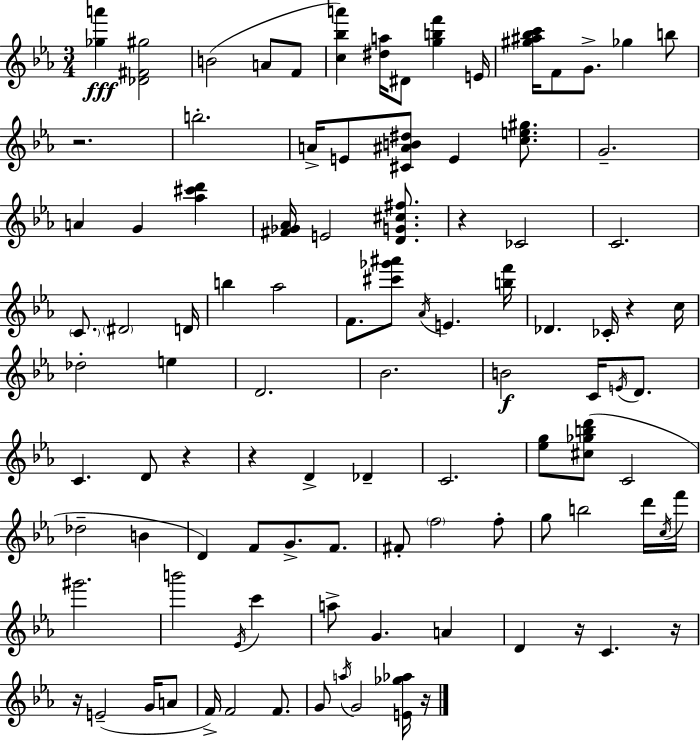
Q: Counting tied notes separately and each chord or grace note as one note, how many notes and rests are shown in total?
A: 101